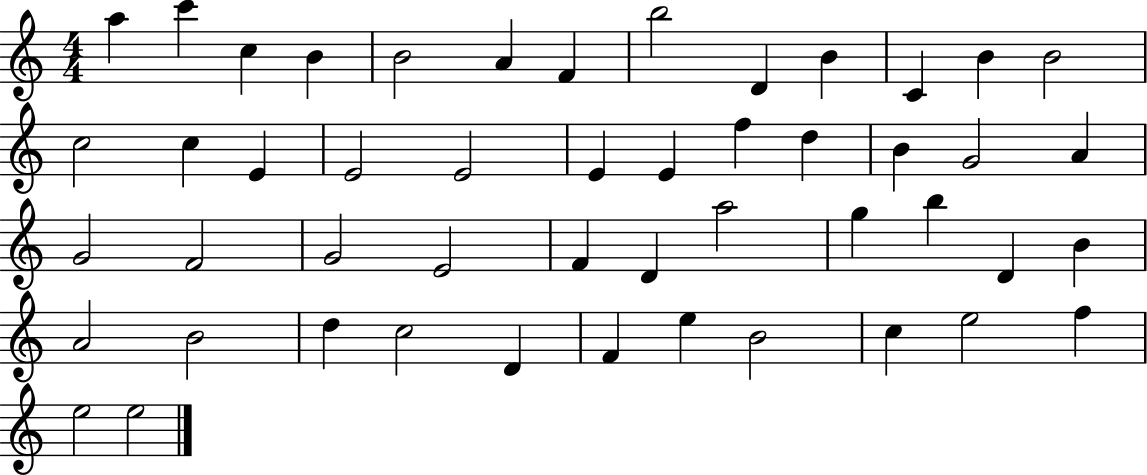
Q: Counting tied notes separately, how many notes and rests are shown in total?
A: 49